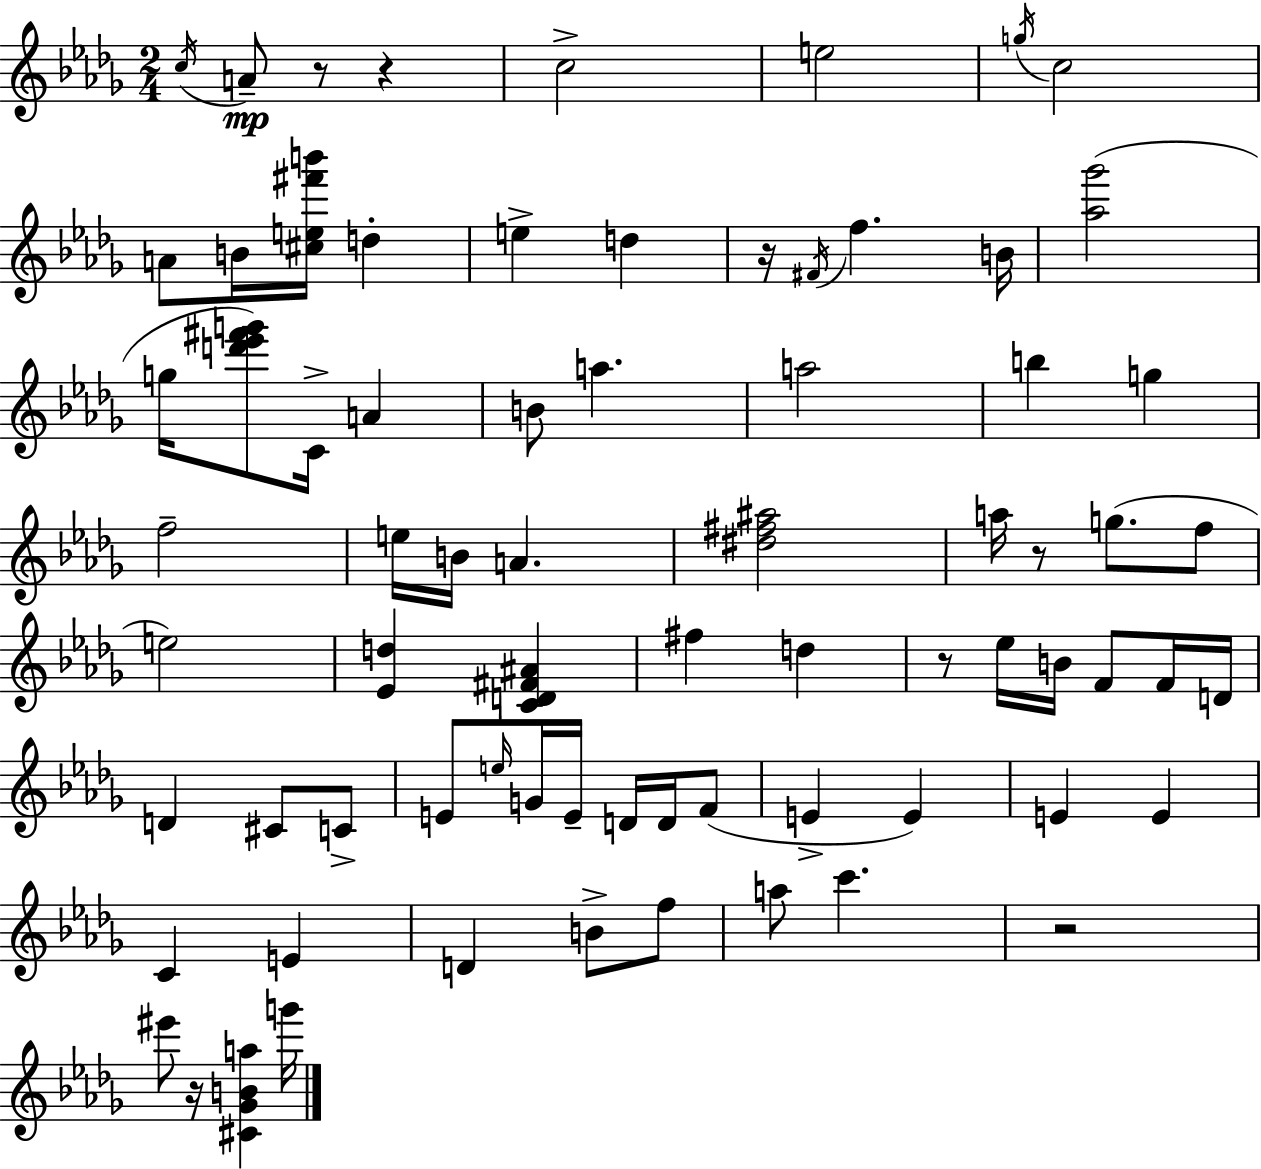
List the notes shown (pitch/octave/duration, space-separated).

{C5/s} A4/e R/e R/q C5/h E5/h {G5/s} C5/h A4/e B4/s [C#5,E5,F#6,B6]/s D5/q E5/q D5/q R/s {F#4/s} F5/q. B4/s [Ab5,Gb6]/h G5/s [D6,Eb6,F#6,G6]/e C4/s A4/q B4/e A5/q. A5/h B5/q G5/q F5/h E5/s B4/s A4/q. [D#5,F#5,A#5]/h A5/s R/e G5/e. F5/e E5/h [Eb4,D5]/q [C4,D4,F#4,A#4]/q F#5/q D5/q R/e Eb5/s B4/s F4/e F4/s D4/s D4/q C#4/e C4/e E4/e {E5/s} G4/s E4/s D4/s D4/s F4/e E4/q E4/q E4/q E4/q C4/q E4/q D4/q B4/e F5/e A5/e C6/q. R/h E#6/e R/s [C#4,Gb4,B4,A5]/q G6/s